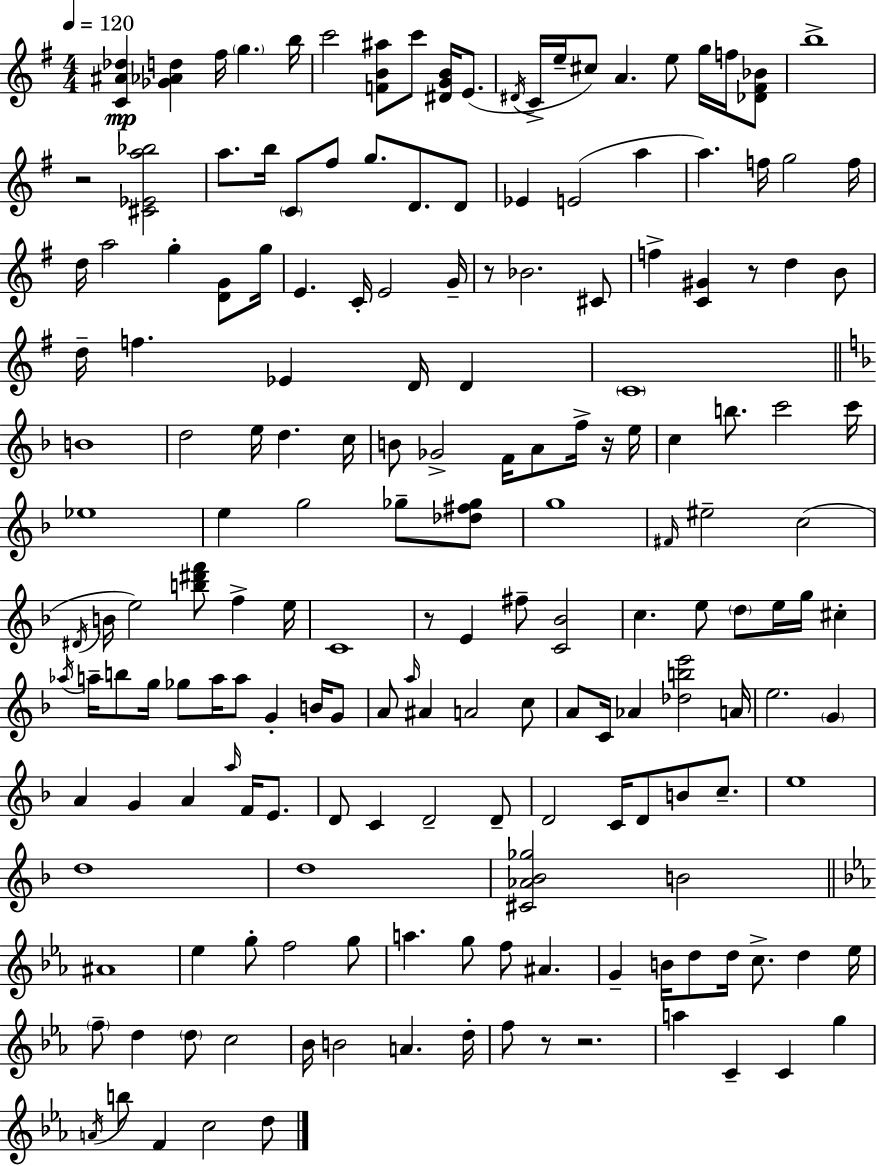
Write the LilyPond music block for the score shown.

{
  \clef treble
  \numericTimeSignature
  \time 4/4
  \key g \major
  \tempo 4 = 120
  <c' ais' des''>4\mp <ges' aes' d''>4 fis''16 \parenthesize g''4. b''16 | c'''2 <f' b' ais''>8 c'''8 <dis' g' b'>16 e'8.( | \acciaccatura { dis'16 } c'16-> e''16-- cis''8) a'4. e''8 g''16 f''16 <des' fis' bes'>8 | b''1-> | \break r2 <cis' ees' a'' bes''>2 | a''8. b''16 \parenthesize c'8 fis''8 g''8. d'8. d'8 | ees'4 e'2( a''4 | a''4.) f''16 g''2 f''16 | \break d''16 a''2 g''4-. <d' g'>8 g''16 | e'4. c'16-. e'2 g'16-- | r8 bes'2. cis'8 | f''4-> <c' gis'>4 r8 d''4 b'8 | \break d''16-- f''4. ees'4 d'16 d'4 | \parenthesize c'1 | \bar "||" \break \key f \major b'1 | d''2 e''16 d''4. c''16 | b'8 ges'2-> f'16 a'8 f''16-> r16 e''16 | c''4 b''8. c'''2 c'''16 | \break ees''1 | e''4 g''2 ges''8-- <des'' fis'' ges''>8 | g''1 | \grace { fis'16 } eis''2-- c''2( | \break \acciaccatura { dis'16 } b'16 e''2) <b'' dis''' f'''>8 f''4-> e''16 | c'1 | r8 e'4 fis''8-- <c' bes'>2 | c''4. e''8 \parenthesize d''8 e''16 g''16 cis''4-. | \break \acciaccatura { aes''16 } a''16-- b''8 g''16 ges''8 a''16 a''8 g'4-. b'16 g'8 | a'8 \grace { a''16 } ais'4 a'2 c''8 | a'8 c'16 aes'4 <des'' b'' e'''>2 a'16 | e''2. \parenthesize g'4 | \break a'4 g'4 a'4 \grace { a''16 } f'16 e'8. | d'8 c'4 d'2-- d'8-- | d'2 c'16 d'8 b'8 c''8.-- | e''1 | \break d''1 | d''1 | <cis' aes' bes' ges''>2 b'2 | \bar "||" \break \key c \minor ais'1 | ees''4 g''8-. f''2 g''8 | a''4. g''8 f''8 ais'4. | g'4-- b'16 d''8 d''16 c''8.-> d''4 ees''16 | \break \parenthesize f''8-- d''4 \parenthesize d''8 c''2 | bes'16 b'2 a'4. d''16-. | f''8 r8 r2. | a''4 c'4-- c'4 g''4 | \break \acciaccatura { a'16 } b''8 f'4 c''2 d''8 | \bar "|."
}